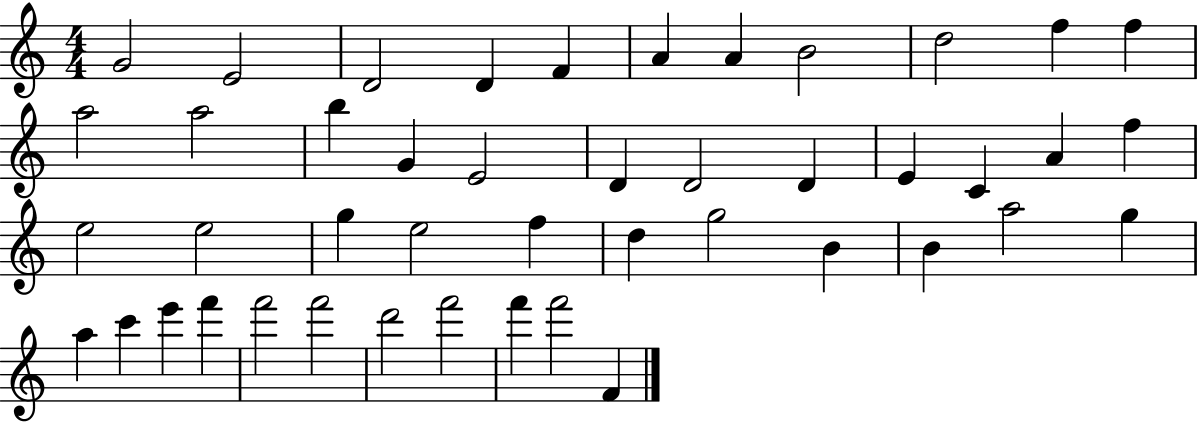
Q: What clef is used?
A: treble